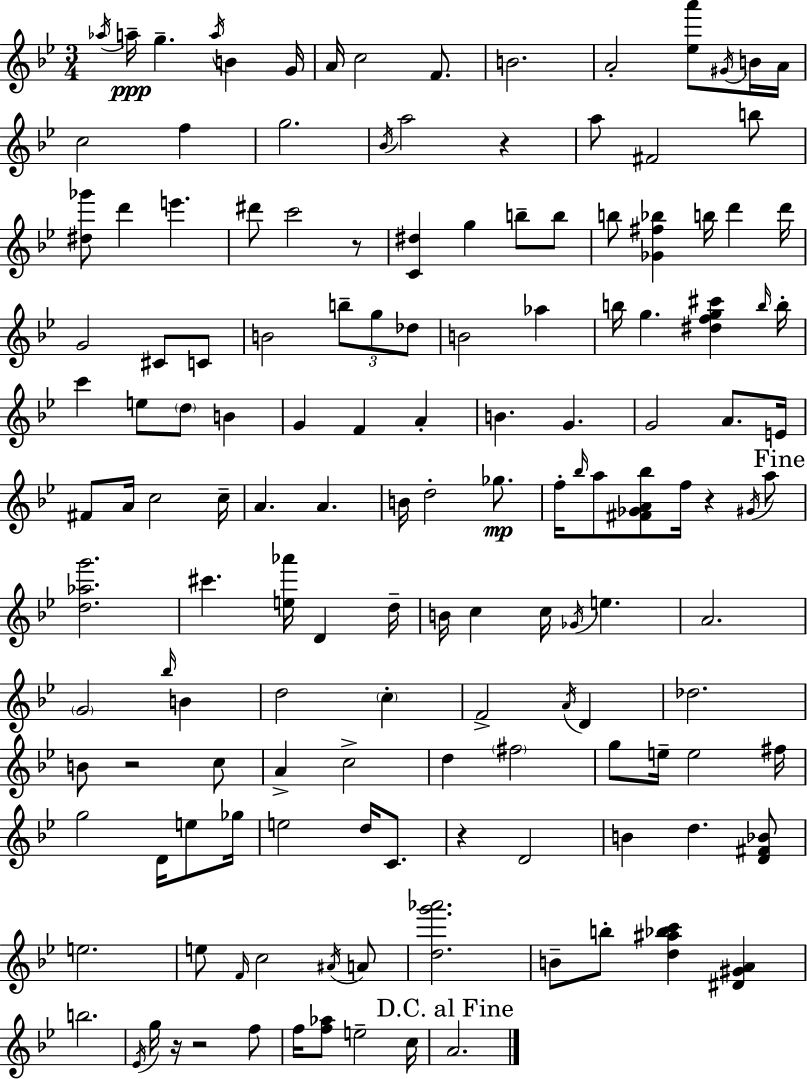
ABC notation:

X:1
T:
M:3/4
L:1/8
K:Gm
{/_a/2} !ppp!!tenuto!=a/2 !tenuto!g3 {/=a/2} =B2 G/2 | A/2 c4 F3/2 | =B6 | .A4 [ea'] {/^G/2} =B/2 A/2 |
c4 f2 | g6 | {/B/2} a4 z2 | a ^F4 =b |
[^d_g'] =d'2 =e'3 | ^d' c'4 z | [C^d]2 g2 !tenuto!=b =b | =b [_G^f_b]2 =b/2 d'2 d'/2 |
G4 ^C =C | =B4 (3!tenuto!=b g _d | =B4 _a2 | =b/2 g3 [^dfg^c']2 {=b/2} .=b/2 |
c'2 =e d =B2 | G2 F2 .A2 | =B3 G3 | G4 A3/2 =E/2 |
^F A/2 c4 !tenuto!c/2 | A3 A3 | =B/2 .d4 !mp!_g3/2 | .f/2 {b/2} a [^F_GAb] =f/2 z2 {/^G/2} a "^Fine"|
[d_ag']6 | ^c'3 [=e_a']/2 D2 !tenuto!d/2 | =B/2 c2 c/2 {/_G/2} =e3 | A6 |
G4 {b/2} =B2 | d4 .c2 | !accent!F4 {/A/2} D2 | _d6 |
=B z4 c | !accent!A2 !accent!c4 | d2 ^f4 | g !tenuto!=e/2 =e4 ^f/2 |
g4 D/2 =e _g/2 | =e4 d/2 C3/2 | z2 D4 | =B2 d3 [D^F_B] |
=e6 | =e {F/2} c4 {/^A/2} =A | [dg'_a']6 | !tenuto!=B .=b [d^a_bc']2 [^D^G=A]2 |
=b6 | {/E/2} g/2 z/2 z4 f | f/2 [f_a] !tenuto!=e4 c/2 | A6 "^D.C. al Fine"|]